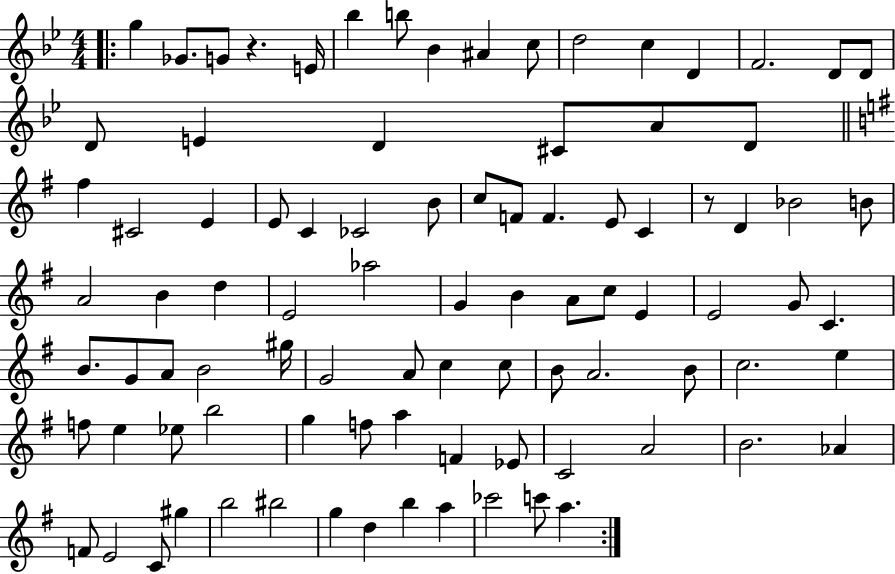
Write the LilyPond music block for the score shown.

{
  \clef treble
  \numericTimeSignature
  \time 4/4
  \key bes \major
  \repeat volta 2 { \bar ".|:" g''4 ges'8. g'8 r4. e'16 | bes''4 b''8 bes'4 ais'4 c''8 | d''2 c''4 d'4 | f'2. d'8 d'8 | \break d'8 e'4 d'4 cis'8 a'8 d'8 | \bar "||" \break \key g \major fis''4 cis'2 e'4 | e'8 c'4 ces'2 b'8 | c''8 f'8 f'4. e'8 c'4 | r8 d'4 bes'2 b'8 | \break a'2 b'4 d''4 | e'2 aes''2 | g'4 b'4 a'8 c''8 e'4 | e'2 g'8 c'4. | \break b'8. g'8 a'8 b'2 gis''16 | g'2 a'8 c''4 c''8 | b'8 a'2. b'8 | c''2. e''4 | \break f''8 e''4 ees''8 b''2 | g''4 f''8 a''4 f'4 ees'8 | c'2 a'2 | b'2. aes'4 | \break f'8 e'2 c'8 gis''4 | b''2 bis''2 | g''4 d''4 b''4 a''4 | ces'''2 c'''8 a''4. | \break }
}